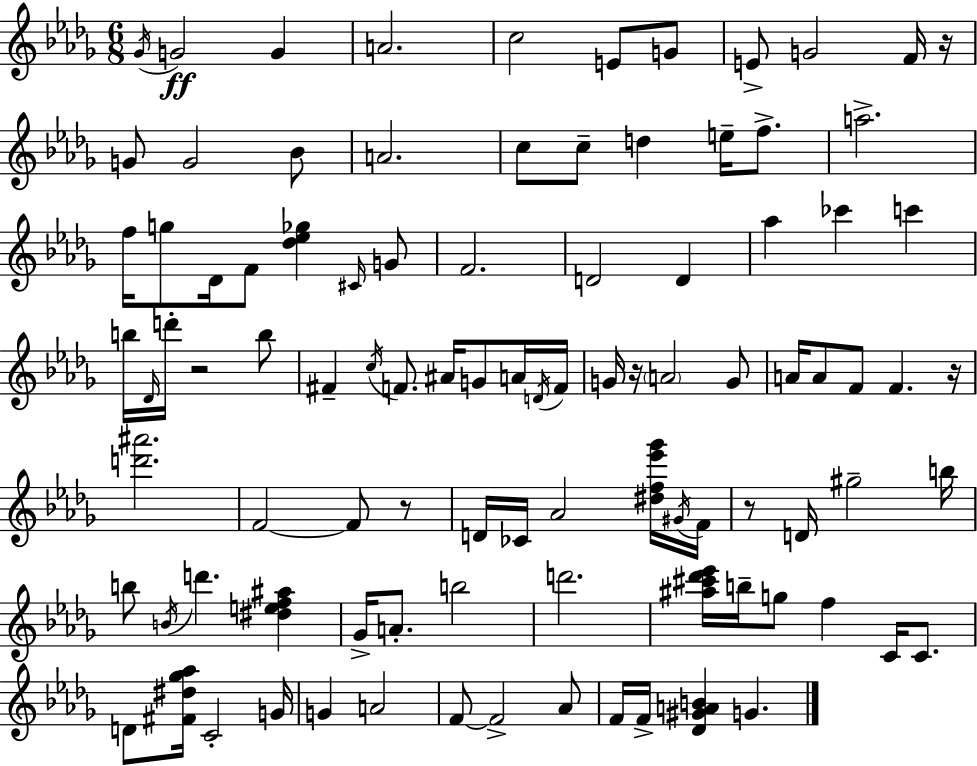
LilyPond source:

{
  \clef treble
  \numericTimeSignature
  \time 6/8
  \key bes \minor
  \acciaccatura { ges'16 }\ff g'2 g'4 | a'2. | c''2 e'8 g'8 | e'8-> g'2 f'16 r16 | \break g'8 g'2 bes'8 | a'2. | c''8 c''8-- d''4 e''16-- f''8.-> | a''2.-> | \break f''16 g''8 des'16 f'8 <des'' ees'' ges''>4 \grace { cis'16 } g'8 | f'2. | d'2 d'4 | aes''4 ces'''4 c'''4 | \break b''16 \grace { des'16 } d'''16-. r2 b''8 | fis'4-- \acciaccatura { c''16 } f'8. ais'16 g'8 a'16 \acciaccatura { d'16 } f'16 | g'16 r16 \parenthesize a'2 g'8 | a'16 a'8 f'8 f'4. r16 | \break <d''' ais'''>2. | f'2~ f'8 r8 | d'16 ces'16 aes'2 <dis'' f'' ees''' ges'''>16 \acciaccatura { gis'16 } f'16 | r8 d'16 gis''2-- b''16 | \break b''8 \acciaccatura { b'16 } d'''4. <dis'' e'' f'' ais''>4 | ges'16-> a'8.-. b''2 | d'''2. | <ais'' cis''' des''' ees'''>16 b''16-- g''8 f''4 c'16 c'8. | \break d'8 <fis' dis'' ges'' aes''>16 c'2-. g'16 | g'4 a'2 | f'8~ f'2-> aes'8 | f'16 f'16-> <des' gis' a' b'>4 g'4. | \break \bar "|."
}